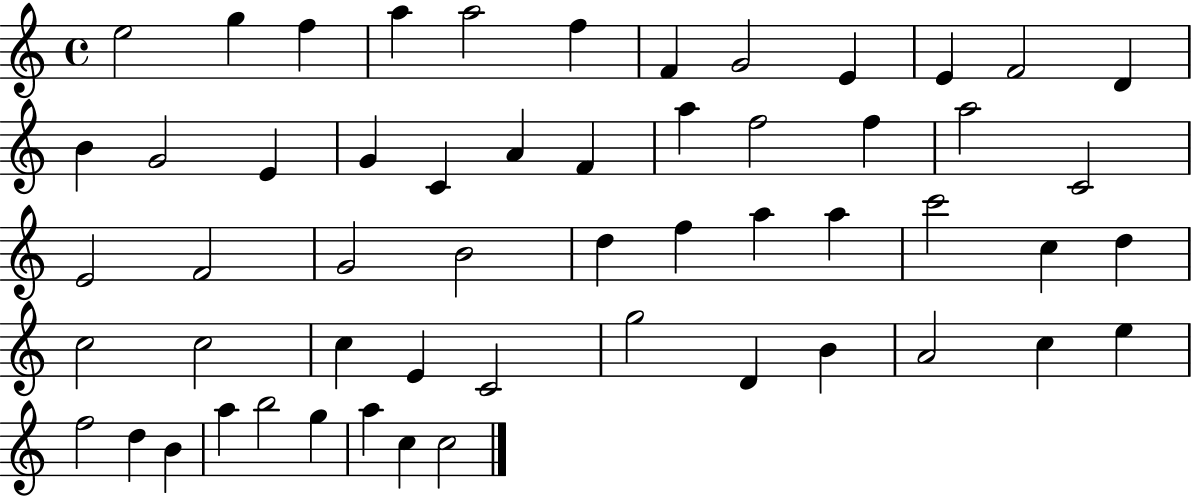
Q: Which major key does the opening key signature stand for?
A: C major